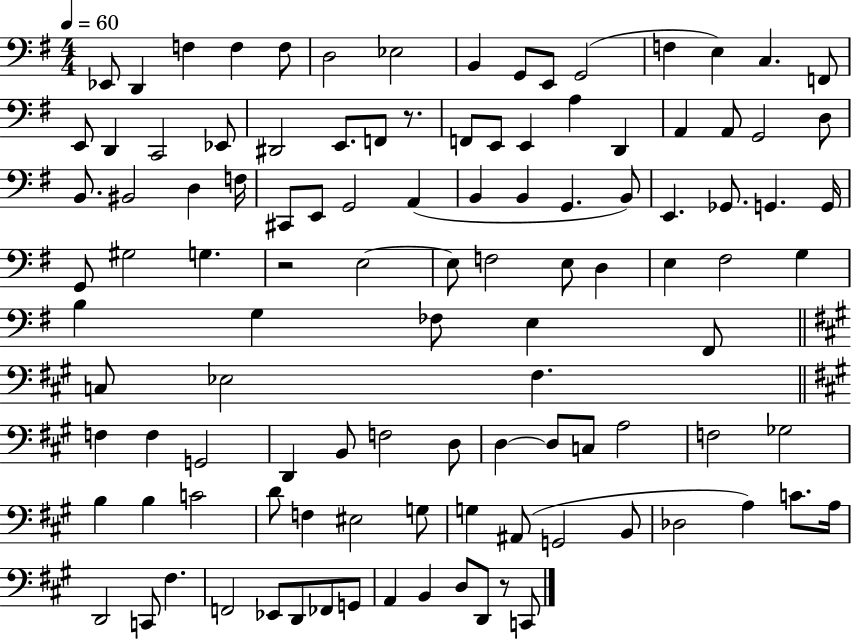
Eb2/e D2/q F3/q F3/q F3/e D3/h Eb3/h B2/q G2/e E2/e G2/h F3/q E3/q C3/q. F2/e E2/e D2/q C2/h Eb2/e D#2/h E2/e. F2/e R/e. F2/e E2/e E2/q A3/q D2/q A2/q A2/e G2/h D3/e B2/e. B#2/h D3/q F3/s C#2/e E2/e G2/h A2/q B2/q B2/q G2/q. B2/e E2/q. Gb2/e. G2/q. G2/s G2/e G#3/h G3/q. R/h E3/h E3/e F3/h E3/e D3/q E3/q F#3/h G3/q B3/q G3/q Fb3/e E3/q F#2/e C3/e Eb3/h F#3/q. F3/q F3/q G2/h D2/q B2/e F3/h D3/e D3/q D3/e C3/e A3/h F3/h Gb3/h B3/q B3/q C4/h D4/e F3/q E#3/h G3/e G3/q A#2/e G2/h B2/e Db3/h A3/q C4/e. A3/s D2/h C2/e F#3/q. F2/h Eb2/e D2/e Fb2/e G2/e A2/q B2/q D3/e D2/e R/e C2/e